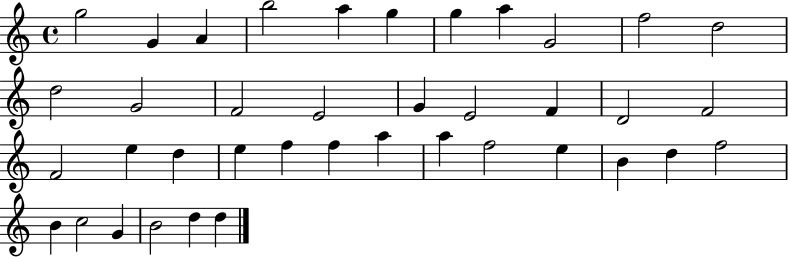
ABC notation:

X:1
T:
M:C
L:1/8
K:C
g4 G2 A2 | b4 a2 g2 | g2 a2 G4 | f4 d4 |
d4 G4 | F4 E4 | G2 E4 F2 | D4 F4 |
F4 e2 d2 | e2 f2 f2 a2 | a2 f4 e2 | B2 d2 f4 |
B2 c4 G2 | B4 d2 d2 |]